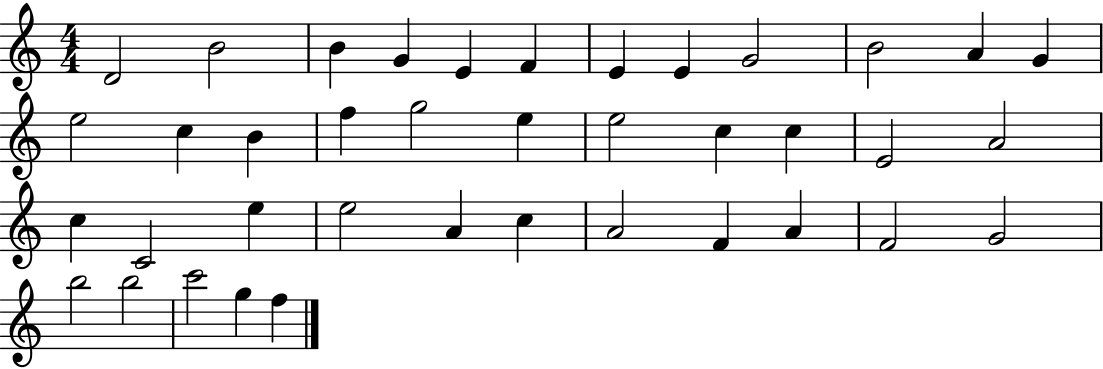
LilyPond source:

{
  \clef treble
  \numericTimeSignature
  \time 4/4
  \key c \major
  d'2 b'2 | b'4 g'4 e'4 f'4 | e'4 e'4 g'2 | b'2 a'4 g'4 | \break e''2 c''4 b'4 | f''4 g''2 e''4 | e''2 c''4 c''4 | e'2 a'2 | \break c''4 c'2 e''4 | e''2 a'4 c''4 | a'2 f'4 a'4 | f'2 g'2 | \break b''2 b''2 | c'''2 g''4 f''4 | \bar "|."
}